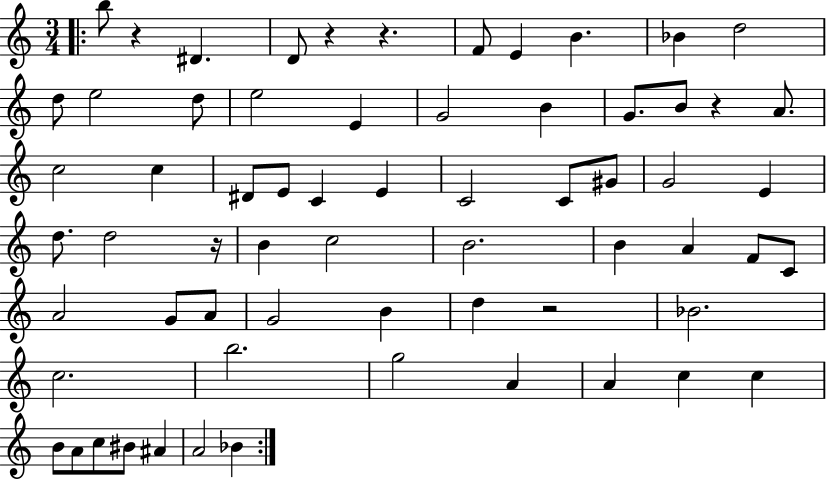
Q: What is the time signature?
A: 3/4